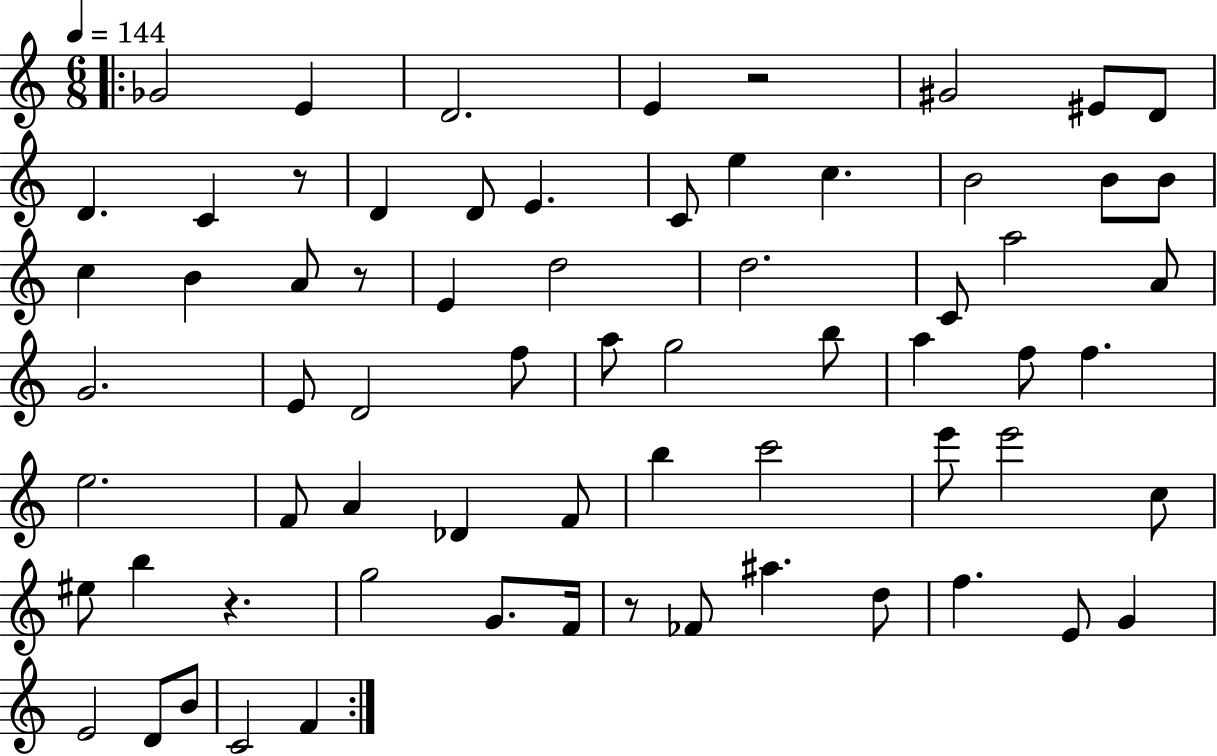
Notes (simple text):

Gb4/h E4/q D4/h. E4/q R/h G#4/h E#4/e D4/e D4/q. C4/q R/e D4/q D4/e E4/q. C4/e E5/q C5/q. B4/h B4/e B4/e C5/q B4/q A4/e R/e E4/q D5/h D5/h. C4/e A5/h A4/e G4/h. E4/e D4/h F5/e A5/e G5/h B5/e A5/q F5/e F5/q. E5/h. F4/e A4/q Db4/q F4/e B5/q C6/h E6/e E6/h C5/e E#5/e B5/q R/q. G5/h G4/e. F4/s R/e Fb4/e A#5/q. D5/e F5/q. E4/e G4/q E4/h D4/e B4/e C4/h F4/q